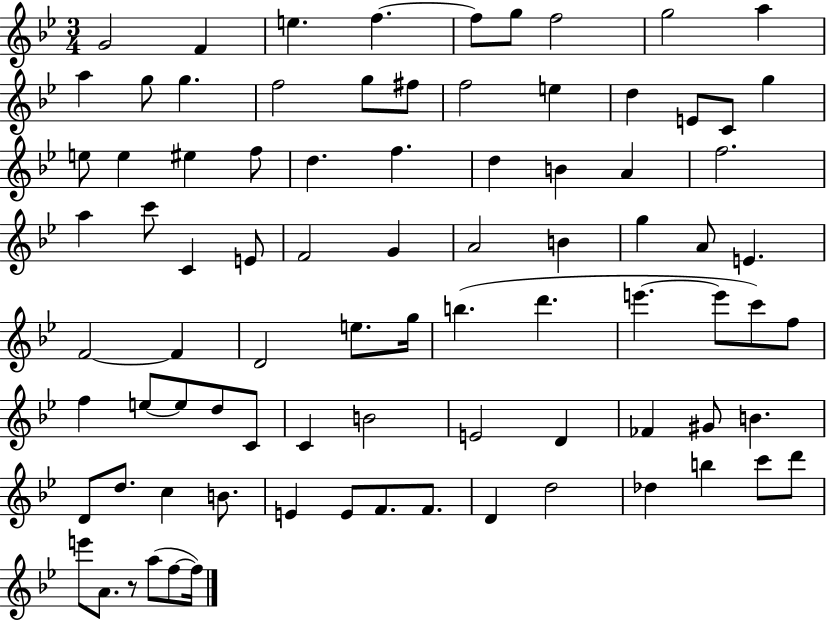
X:1
T:
M:3/4
L:1/8
K:Bb
G4 F2 | =e3 f3- | f g f4 | g4 a2 |
a2 g g3 | f4 g ^f | f4 =e2 | d2 =E C g2 |
=e =e2 ^e2 f | d3 f3 | d2 =B2 A2 | f6 |
a2 c' C2 =E | F4 G2 | A4 =B2 | g2 A =E3 |
F4- F2 | D4 =e3/2 g/2 | (=b3 d'3 | =e'3- =e' c') f |
f2 =e- =e d C | C2 =B4 | =E4 D2 | _F2 ^G =B3 |
D d3/2 c2 =B3/2 | =E2 =E F3/2 F3/2 | D2 d4 | _d2 =b2 c' =d' |
=e' A3/2 z (a f- f/2) |]